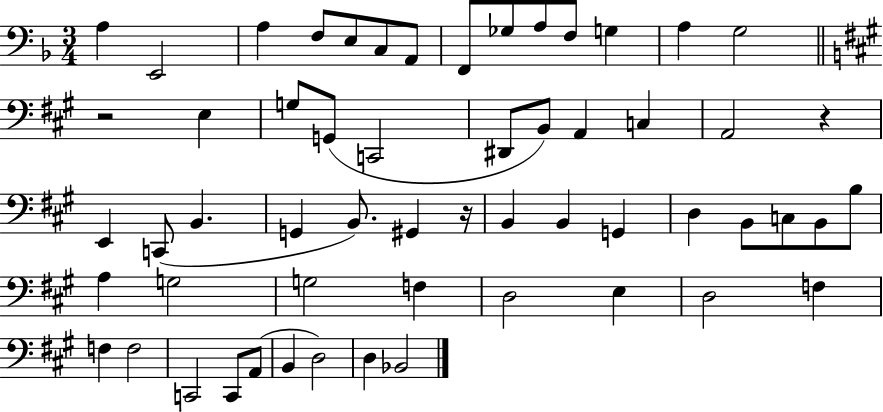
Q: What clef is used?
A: bass